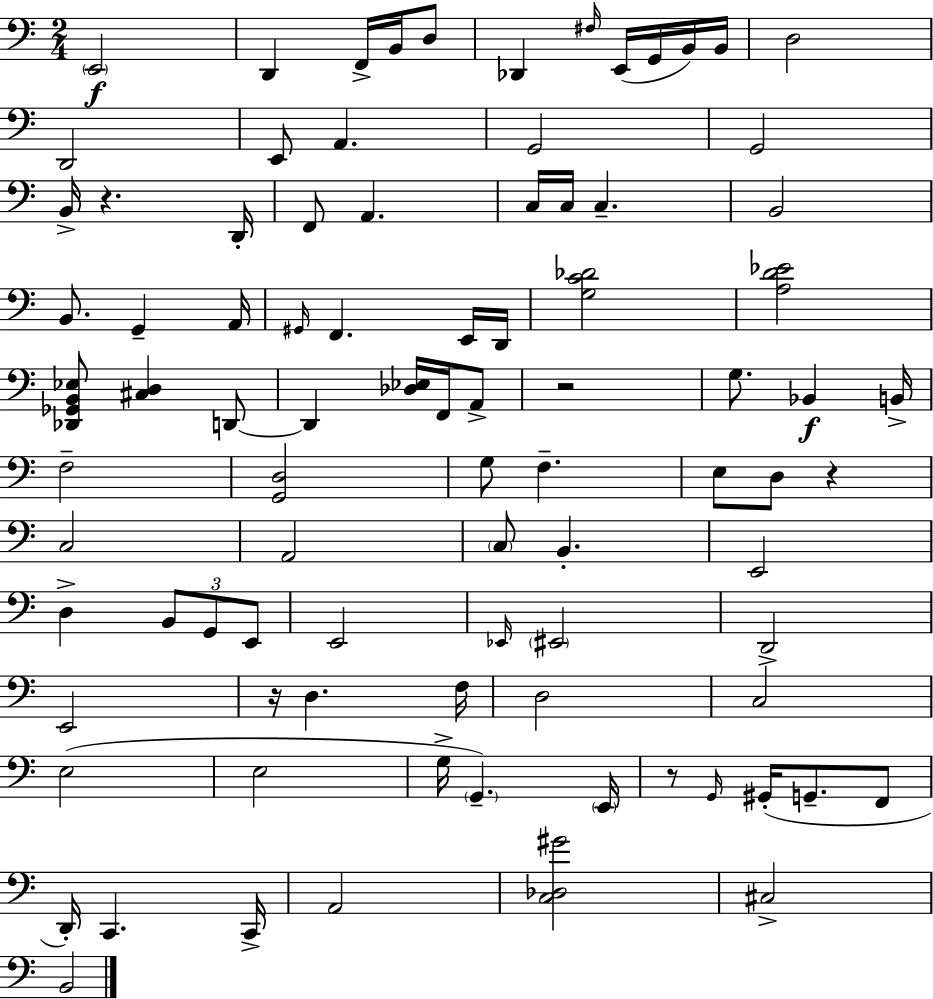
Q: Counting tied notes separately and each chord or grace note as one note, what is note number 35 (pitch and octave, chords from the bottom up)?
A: [Db2,Gb2,B2,Eb3]